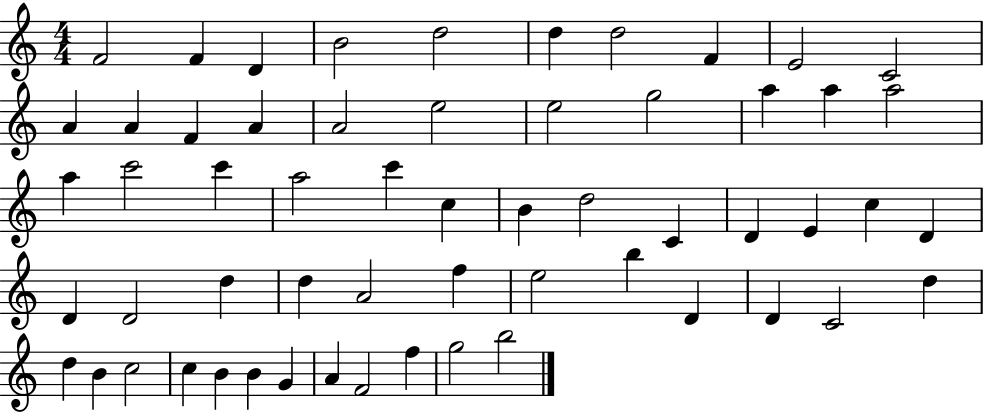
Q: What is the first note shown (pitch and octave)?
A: F4